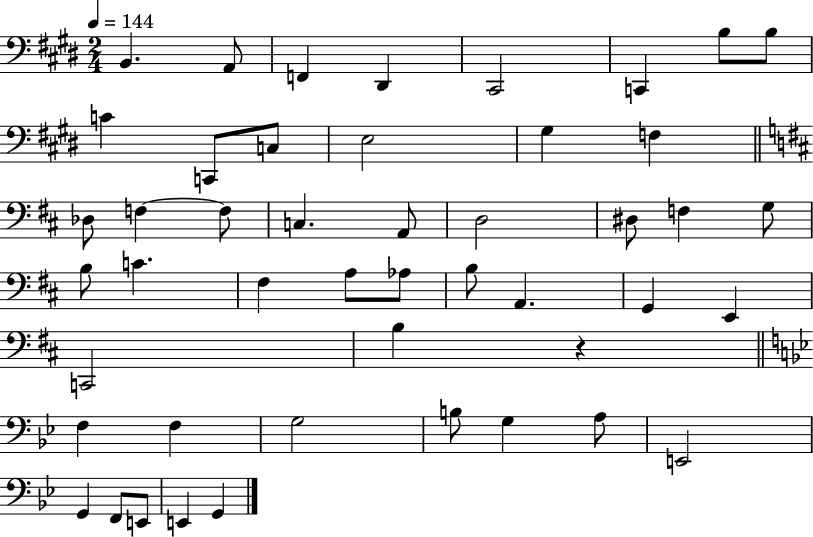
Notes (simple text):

B2/q. A2/e F2/q D#2/q C#2/h C2/q B3/e B3/e C4/q C2/e C3/e E3/h G#3/q F3/q Db3/e F3/q F3/e C3/q. A2/e D3/h D#3/e F3/q G3/e B3/e C4/q. F#3/q A3/e Ab3/e B3/e A2/q. G2/q E2/q C2/h B3/q R/q F3/q F3/q G3/h B3/e G3/q A3/e E2/h G2/q F2/e E2/e E2/q G2/q